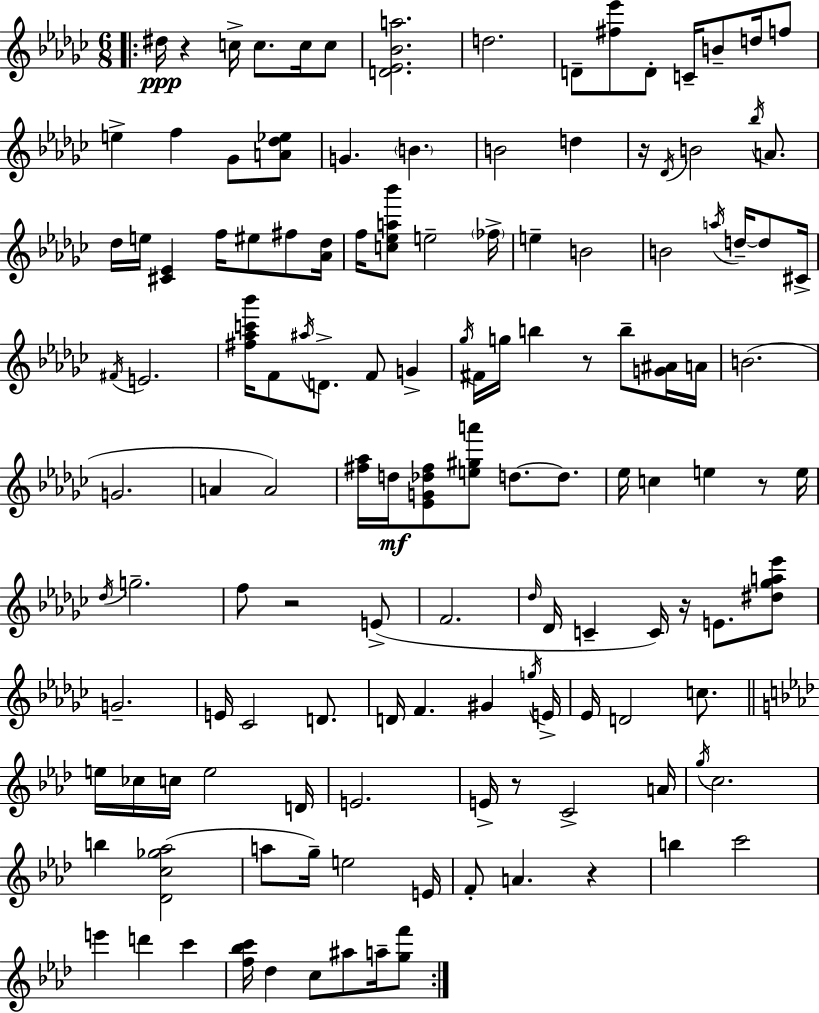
X:1
T:
M:6/8
L:1/8
K:Ebm
|: !ppp!^d/2 z2 !accent!=c/2 =c3/2 =c/2 =c | [=DEB=a]6 | =d6 | !tenuto!=D [^fe'] .=D !tenuto!=C/2 !tenuto!=B =d/2 =f |
!accent!=e2 f2 G [=Ad_e] | =G3 =B3 | =B4 =d2 | z/2 {/D/2} =B4 {/_b/2} =A3/2 |
d/2 =e/2 [^C_E]2 f/2 ^e ^f [Ad]/2 | f/2 [=ce=ab'] !tenuto!=e4 !accent!_f/2 | !tenuto!=e2 =B4 | =B4 {/=a/2} !tenuto!=d/2- =d !accent!^C/2 |
{/^F/2} =E6 | [^fa=c'b']/2 =F {/^a/2} !accent!=D3/2 =F !accent!=G2 | {/g/2} ^F/2 =g/2 =b2 z !tenuto!=b [=G^A]/2 =A/2 | (=B6 |
=G6 | =A2 =A4) | [^fa]/2 !mf!=d/2 [E=G_d^f] [=e^g=a'] =d3/2- =d3/2 | e/2 =c2 =e2 z =e/2 |
{/d/2} !tenuto!=g6 | f z4 (!accent!=E | F6 | {d/2} D/2 !tenuto!=C2 =C/2) z/2 =E3/2 [^dg=a_e'] |
!tenuto!=G6 | =E/2 C4 =D3/2 | =D/2 F3 ^G2 {/=g/2} !accent!=E/2 | E/2 =D4 =c3/2 ||
K:Ab
=e/2 _c/2 =c/2 =e4 =D/2 | =E6 | !accent!=E/2 z !accent!C4 =A/2 | {/g/2} c6 |
=b2 ([Dc_ga]4 | =a !tenuto!g/2) =e4 =E/2 | .F =A3 z2 | =b2 c'4 |
=e'2 =d'2 c'2 | [fbc']/2 d2 c ^a !tenuto!=a/2 [gf'] :|